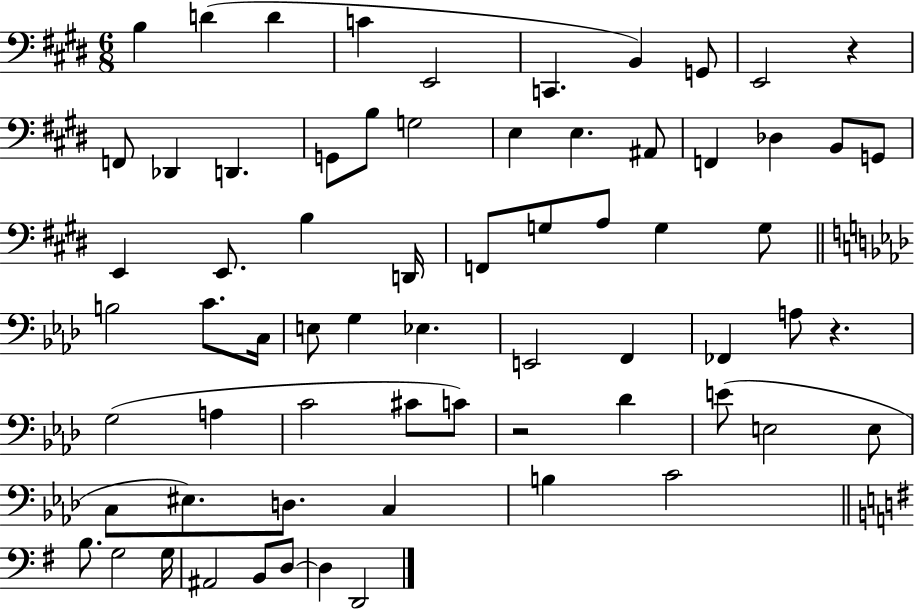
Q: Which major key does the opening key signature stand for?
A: E major